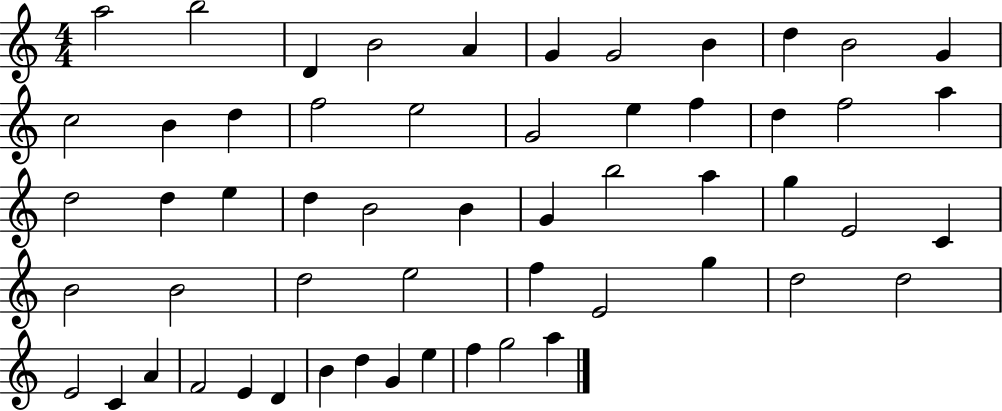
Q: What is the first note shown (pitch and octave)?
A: A5